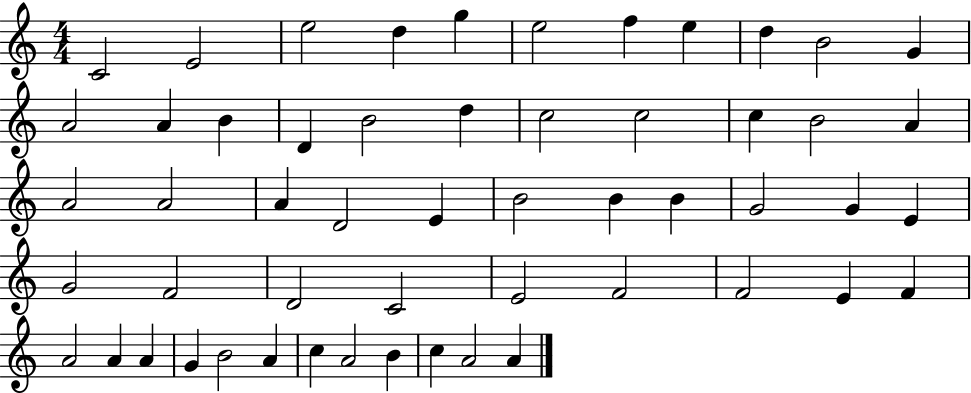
C4/h E4/h E5/h D5/q G5/q E5/h F5/q E5/q D5/q B4/h G4/q A4/h A4/q B4/q D4/q B4/h D5/q C5/h C5/h C5/q B4/h A4/q A4/h A4/h A4/q D4/h E4/q B4/h B4/q B4/q G4/h G4/q E4/q G4/h F4/h D4/h C4/h E4/h F4/h F4/h E4/q F4/q A4/h A4/q A4/q G4/q B4/h A4/q C5/q A4/h B4/q C5/q A4/h A4/q